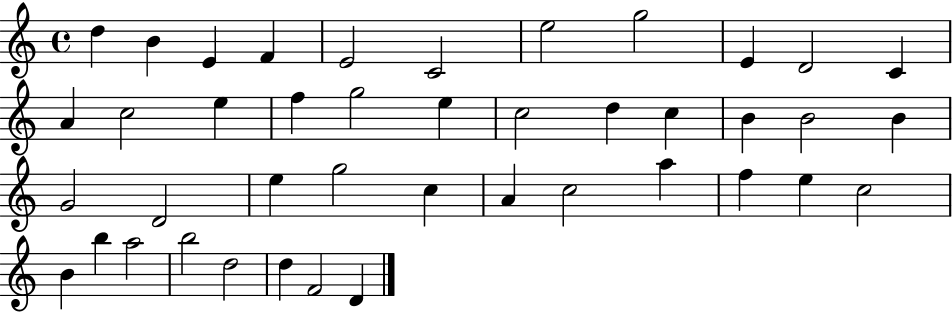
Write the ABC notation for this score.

X:1
T:
M:C
L:1/8
K:C
d2 B2 E2 F2 | E4 C4 | e4 g4 | E2 D4 C2 |
A2 c4 e2 | f2 g4 e2 | c4 d2 c2 | B2 B4 B2 |
G4 D4 | e2 g4 c2 | A2 c4 a2 | f2 e2 c4 |
B2 b2 a4 | b4 d4 | d2 F4 D2 |]